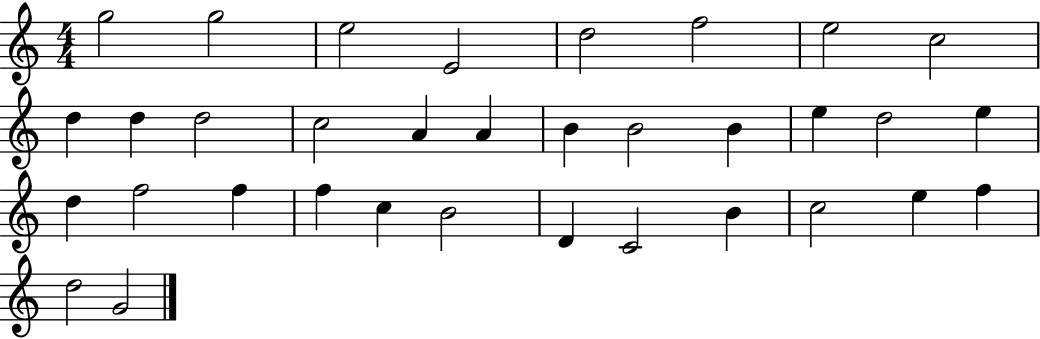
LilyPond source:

{
  \clef treble
  \numericTimeSignature
  \time 4/4
  \key c \major
  g''2 g''2 | e''2 e'2 | d''2 f''2 | e''2 c''2 | \break d''4 d''4 d''2 | c''2 a'4 a'4 | b'4 b'2 b'4 | e''4 d''2 e''4 | \break d''4 f''2 f''4 | f''4 c''4 b'2 | d'4 c'2 b'4 | c''2 e''4 f''4 | \break d''2 g'2 | \bar "|."
}